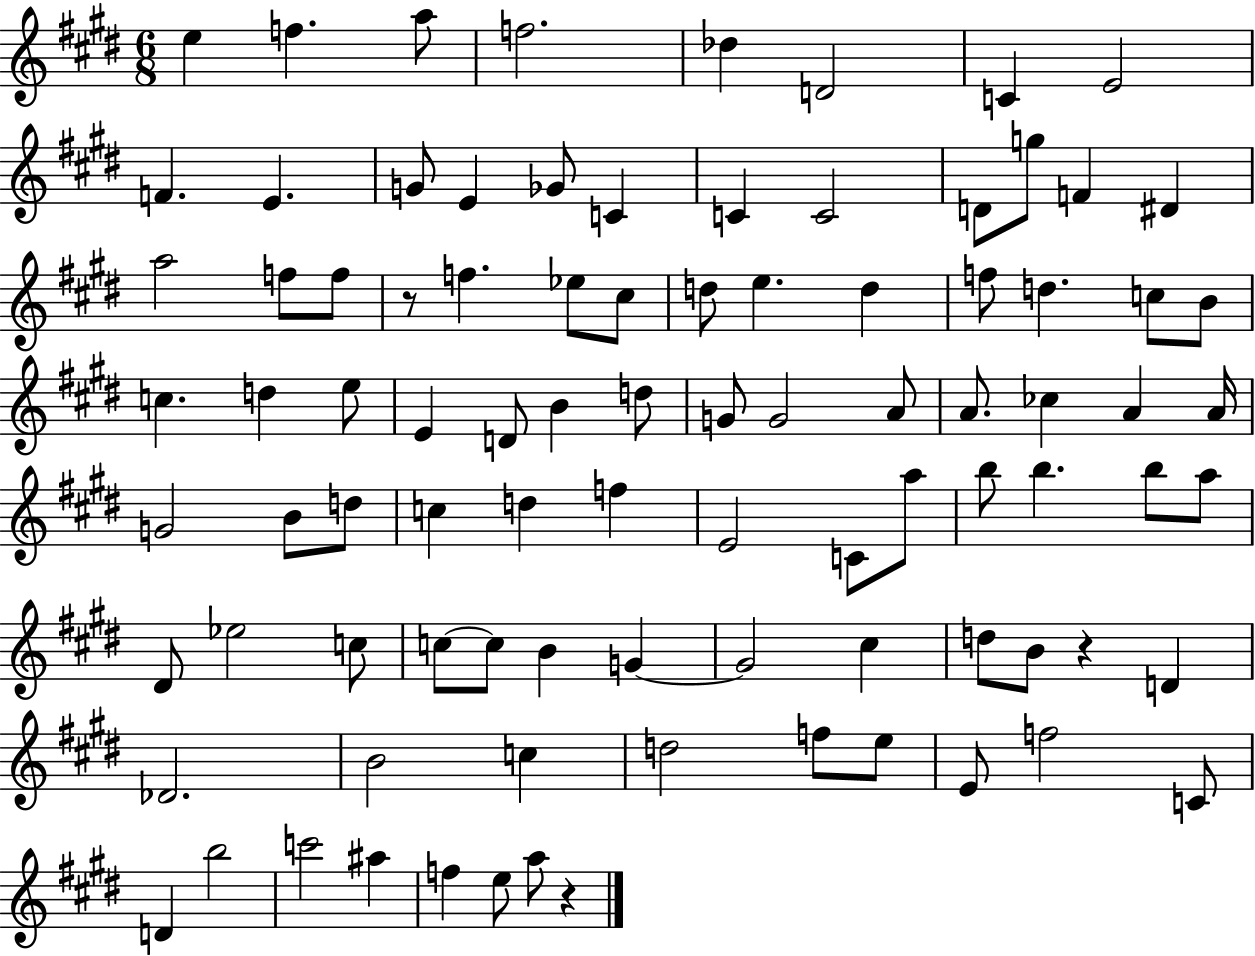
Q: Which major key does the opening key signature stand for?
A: E major